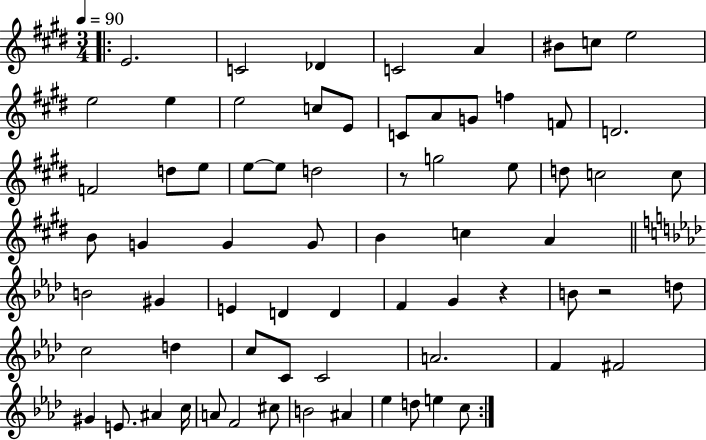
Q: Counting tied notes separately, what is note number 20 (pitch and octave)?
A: F4